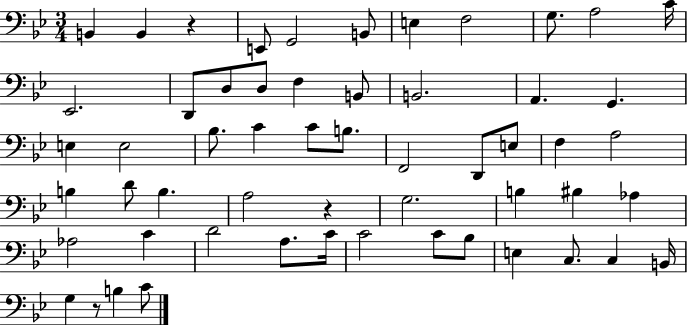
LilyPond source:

{
  \clef bass
  \numericTimeSignature
  \time 3/4
  \key bes \major
  b,4 b,4 r4 | e,8 g,2 b,8 | e4 f2 | g8. a2 c'16 | \break ees,2. | d,8 d8 d8 f4 b,8 | b,2. | a,4. g,4. | \break e4 e2 | bes8. c'4 c'8 b8. | f,2 d,8 e8 | f4 a2 | \break b4 d'8 b4. | a2 r4 | g2. | b4 bis4 aes4 | \break aes2 c'4 | d'2 a8. c'16 | c'2 c'8 bes8 | e4 c8. c4 b,16 | \break g4 r8 b4 c'8 | \bar "|."
}